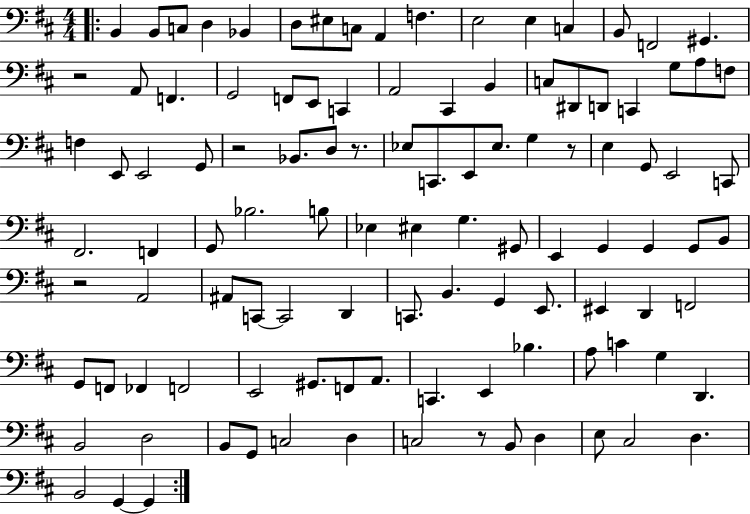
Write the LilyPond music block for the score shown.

{
  \clef bass
  \numericTimeSignature
  \time 4/4
  \key d \major
  \repeat volta 2 { \bar ".|:" b,4 b,8 c8 d4 bes,4 | d8 eis8 c8 a,4 f4. | e2 e4 c4 | b,8 f,2 gis,4. | \break r2 a,8 f,4. | g,2 f,8 e,8 c,4 | a,2 cis,4 b,4 | c8 dis,8 d,8 c,4 g8 a8 f8 | \break f4 e,8 e,2 g,8 | r2 bes,8. d8 r8. | ees8 c,8. e,8 ees8. g4 r8 | e4 g,8 e,2 c,8 | \break fis,2. f,4 | g,8 bes2. b8 | ees4 eis4 g4. gis,8 | e,4 g,4 g,4 g,8 b,8 | \break r2 a,2 | ais,8 c,8~ c,2 d,4 | c,8. b,4. g,4 e,8. | eis,4 d,4 f,2 | \break g,8 f,8 fes,4 f,2 | e,2 gis,8. f,8 a,8. | c,4. e,4 bes4. | a8 c'4 g4 d,4. | \break b,2 d2 | b,8 g,8 c2 d4 | c2 r8 b,8 d4 | e8 cis2 d4. | \break b,2 g,4~ g,4 | }
}